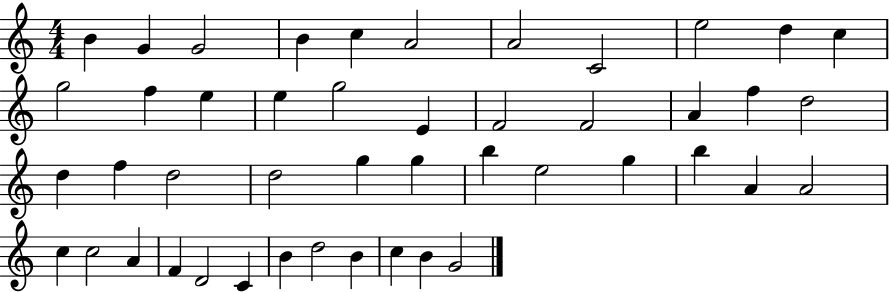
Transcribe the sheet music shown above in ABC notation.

X:1
T:
M:4/4
L:1/8
K:C
B2 G2 G4 | B2 c2 A4 | A4 C4 | e4 d2 c2 |
g4 f2 e2 | e2 g4 E2 | F4 F4 | A2 f2 d4 |
d2 f2 d4 | d4 g2 g2 | b2 e4 g2 | b2 A2 A4 |
c2 c4 A2 | F2 D4 C2 | B2 d4 B2 | c2 B2 G4 |]